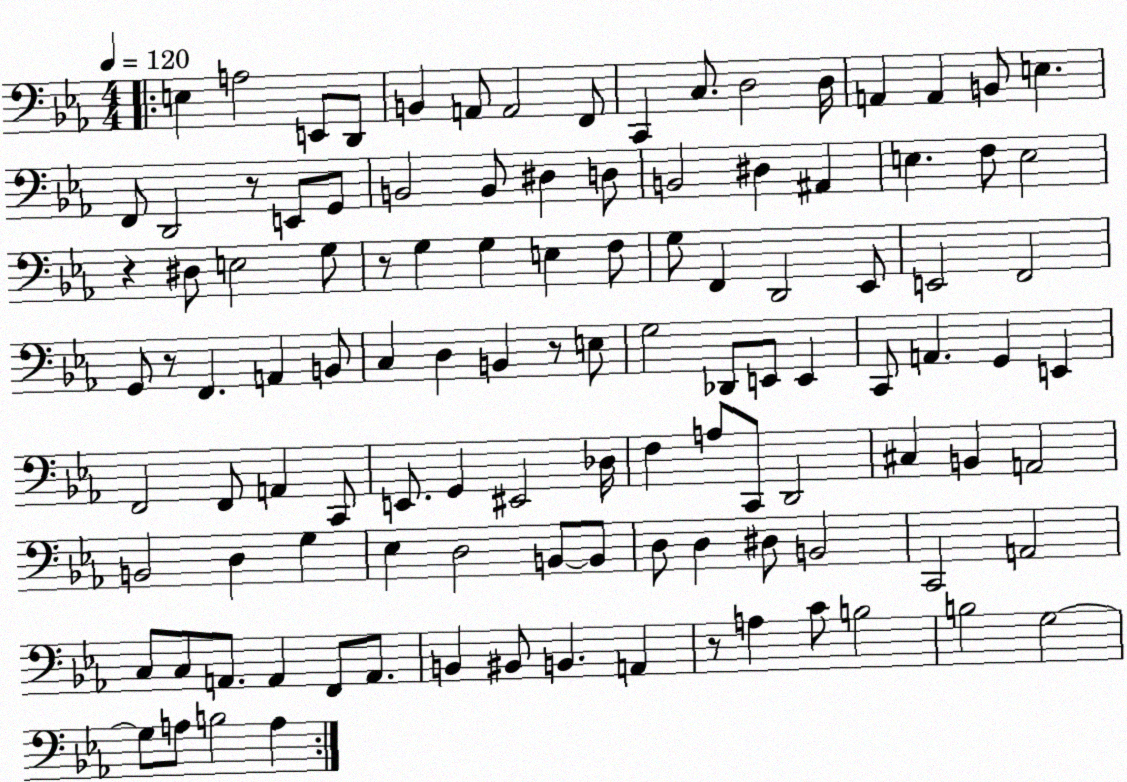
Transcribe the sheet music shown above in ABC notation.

X:1
T:
M:4/4
L:1/8
Q:1/4=120
K:Eb clef=bass
|: =E,2 =A,4 =E,, D,, | =B,,2 =A,, =A,,4 F,, | C,,2 C,3/2 D,4 D,/2 | =A,,2 =A,,2 =B,, =E,3 |
F,, D,,4 z =E,, G,, | =B,,4 =B,, ^D,2 =D, | =B,,4 ^D,2 ^A,,2 | =E,3 F, =E,4 |
z2 ^D, =E,4 G, | z G,2 G,2 =E,2 F, | G, F,,2 D,,4 E,, | =E,,4 F,,4 |
G,, z F,,3 =A,,2 =B,, | C,2 D,2 =B,,2 z =E, | G,4 _D,, =E,, =E,,2 | C,, =A,,3 G,,2 =E,,2 |
F,,4 F,, =A,,2 C,, | =E,,3/2 G,,2 ^E,,4 _D,/2 | F,2 =A, C,, D,,4 | ^C,2 =B,,2 =A,,4 |
=B,,4 D,2 G,2 | E,2 D,4 =B,,- =B,, | D, D,2 ^D, =B,,4 | C,,4 =A,,4 |
C, C, =A,,3/2 =A,,2 F,, =A,,3/2 | =B,,2 ^B,, =B,,3 =A,,2 | z =A,2 C =B,4 | =B,4 G,4- |
G, =A, =B,4 =A,2 :|